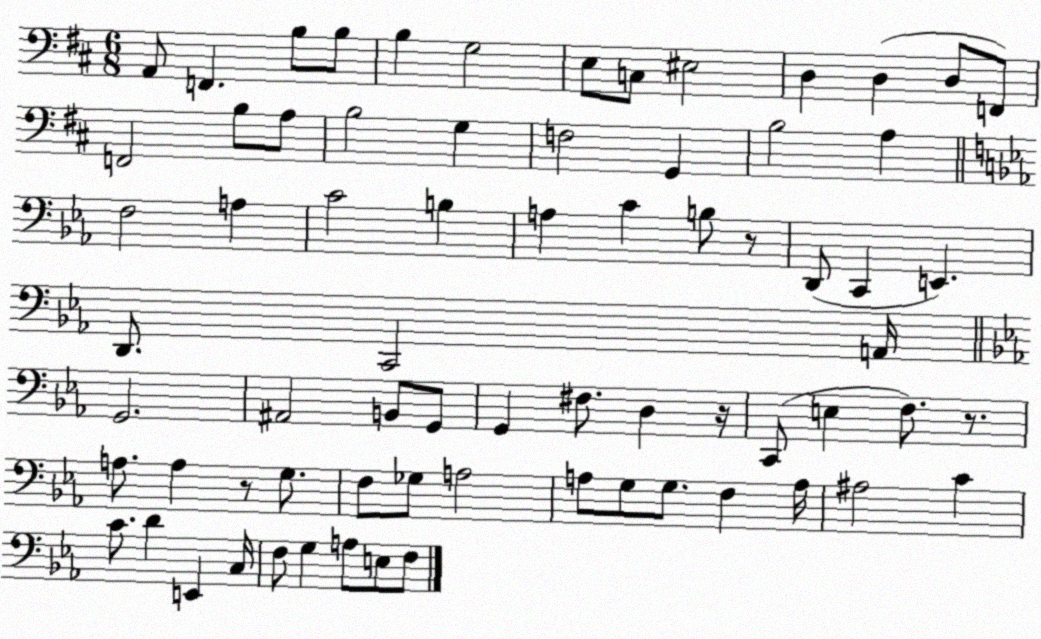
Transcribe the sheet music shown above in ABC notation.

X:1
T:
M:6/8
L:1/8
K:D clef=bass
A,, =F,,3 B, B, | B,2 G,4 | E, =C, ^E,4 | D,2 (D,2 D, =F,,) |
=F,,4 B, A, | B,4 G,2 | =F,4 G,,2 | B,4 A,2 ||
K:Eb clef=bass
F,4 =A,2 | C4 =B,2 | =A,2 C2 =B, z | (D,, C,,2 =E,,3) |
D,,3/2 C,,4 =A,,/2 ||
K:Cm clef=bass
G,,6 | ^A,,4 =B,, G,, | G,,2 ^F,3/2 D,2 z/2 | (C,, =E,2 F,3/2) z3/2 |
=A,3/2 =A,2 z G,3/2 | F, _G, =A,4 | =A, G, G,3/2 F,2 =A,/2 | ^A,4 C2 |
C3/2 D2 =E,,2 C,/2 | F, G,2 =A, =E, F, |]